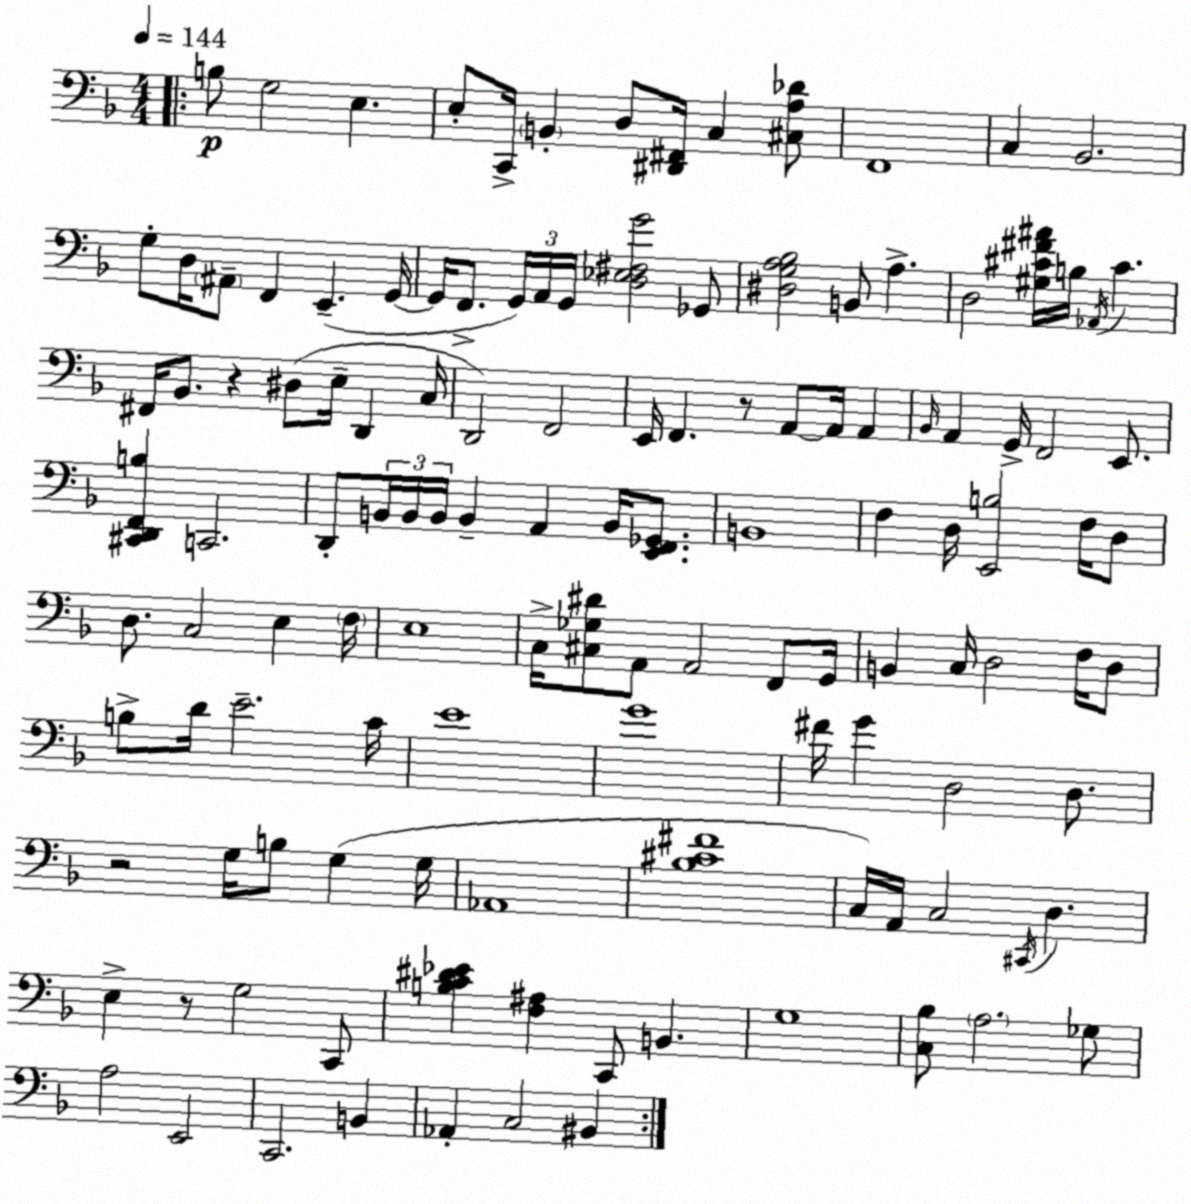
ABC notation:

X:1
T:
M:4/4
L:1/8
Q:1/4=144
K:F clef=bass
|: !p!=B, G,4 E,3 | .E, !accent!C,,/2 .=B,,2 D, [^D,,^F,,]/2 C,2 [^C,A,_D] | F,,8 | C,2 B,,6 |
.G, D,/2 !tenuto!^A,, F,,2 (!tenuto!E,,3 G,,/2- | G,,/2 !accent!F,,3/2 (3G,,/2) A,,/2 G,,/2 [D,_E,^F,G]4 _G,, | [^D,G,A,B,]4 =B,, !accent!A,3 | D,4 [^G,^C^F^A]/2 =B,/2 {/_A,,/2} ^C3 |
^F,,/2 B,,3/2 z2 (^D, !tenuto!E,/2 =D,,2 C,/2 | D,,4) F,,4 | E,,/2 F,,3 z A,,- A,,/2 A,,2 | {B,,/2} A,,2 !accent!G,,/2 F,,4 E,,3/2 |
[^C,,D,,F,,=B,]2 =C,,6 | .D,, (3=B,,/2 =B,,/2 =B,,/2 !tenuto!=B,,2 A,,2 =B,,/2 [E,,F,,_G,,]3/2 | =B,,8 | F,2 D,/2 [E,,=B,]4 F,/2 D, |
D,3/2 C,4 E,2 F,/2 | E,8 | !accent!C,/2 [^C,_G,^D] A,, A,,4 F,, =G,,/2 | =B,,2 C,/2 D,4 F,/2 D, |
!accent!=B, D/2 !tenuto!E6 C/2 | E8 | G8 | ^F/2 G2 D,4 D,3/2 |
z4 G,/2 =B, (G,2 G,/2 | _A,,8 | [B,^C^F]8 | C,/2) A,,/2 C,4 {/^C,,/2} D,3 |
!accent!E,2 z G,4 C,, | [=B,C^D_E]2 [F,^A,]2 C,, =B,,3 | G,8 | [C,B,] A,6 _G, |
A,4 E,,4 | C,,6 =B,,2 | ._A,,2 C,4 ^B,,2 :|